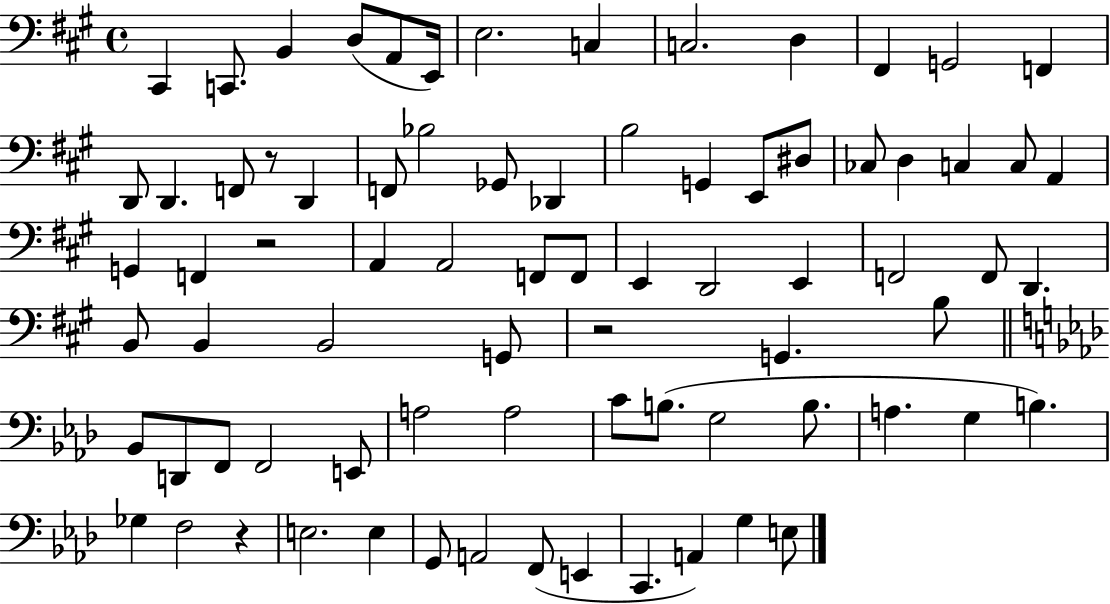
C#2/q C2/e. B2/q D3/e A2/e E2/s E3/h. C3/q C3/h. D3/q F#2/q G2/h F2/q D2/e D2/q. F2/e R/e D2/q F2/e Bb3/h Gb2/e Db2/q B3/h G2/q E2/e D#3/e Cb3/e D3/q C3/q C3/e A2/q G2/q F2/q R/h A2/q A2/h F2/e F2/e E2/q D2/h E2/q F2/h F2/e D2/q. B2/e B2/q B2/h G2/e R/h G2/q. B3/e Bb2/e D2/e F2/e F2/h E2/e A3/h A3/h C4/e B3/e. G3/h B3/e. A3/q. G3/q B3/q. Gb3/q F3/h R/q E3/h. E3/q G2/e A2/h F2/e E2/q C2/q. A2/q G3/q E3/e